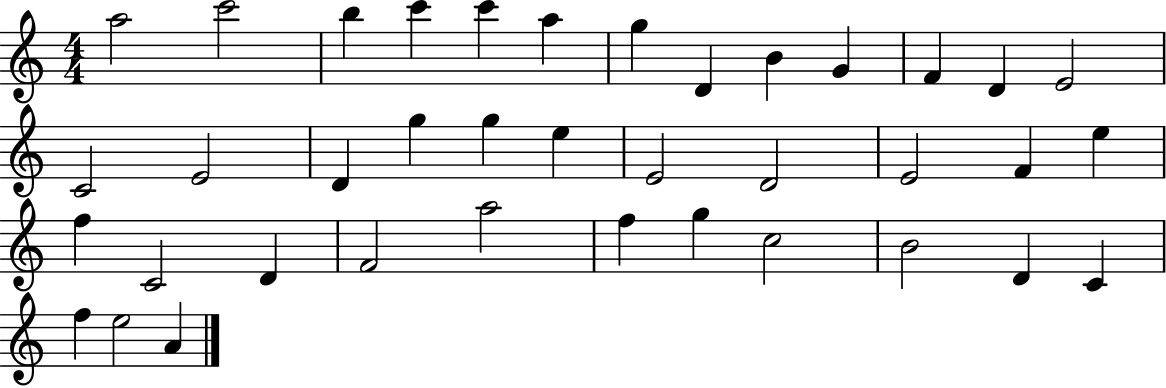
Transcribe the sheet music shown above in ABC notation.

X:1
T:
M:4/4
L:1/8
K:C
a4 c'4 | b2 c'2 c'2 a2 | g2 D2 B2 G2 | F2 D2 E4 |
C4 E4 | D2 g2 g2 e2 | E4 D4 | E4 F2 e2 |
f2 C4 D2 | F4 a4 | f2 g2 c4 | B4 D2 C2 |
f2 e4 A2 |]